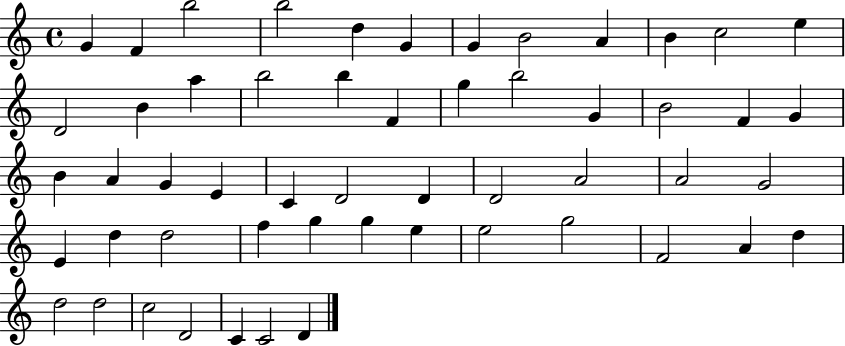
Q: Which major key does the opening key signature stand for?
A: C major